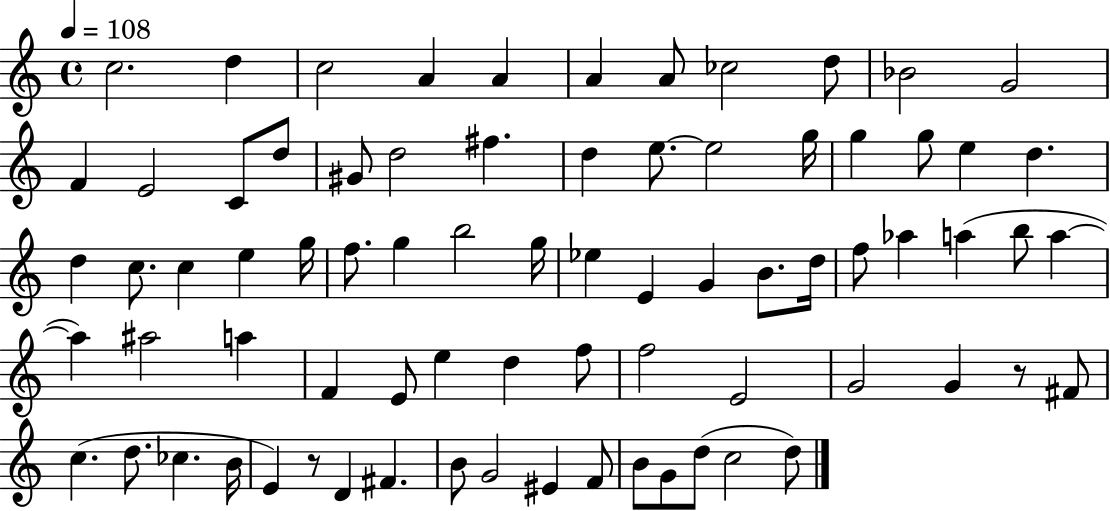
C5/h. D5/q C5/h A4/q A4/q A4/q A4/e Cb5/h D5/e Bb4/h G4/h F4/q E4/h C4/e D5/e G#4/e D5/h F#5/q. D5/q E5/e. E5/h G5/s G5/q G5/e E5/q D5/q. D5/q C5/e. C5/q E5/q G5/s F5/e. G5/q B5/h G5/s Eb5/q E4/q G4/q B4/e. D5/s F5/e Ab5/q A5/q B5/e A5/q A5/q A#5/h A5/q F4/q E4/e E5/q D5/q F5/e F5/h E4/h G4/h G4/q R/e F#4/e C5/q. D5/e. Cb5/q. B4/s E4/q R/e D4/q F#4/q. B4/e G4/h E#4/q F4/e B4/e G4/e D5/e C5/h D5/e